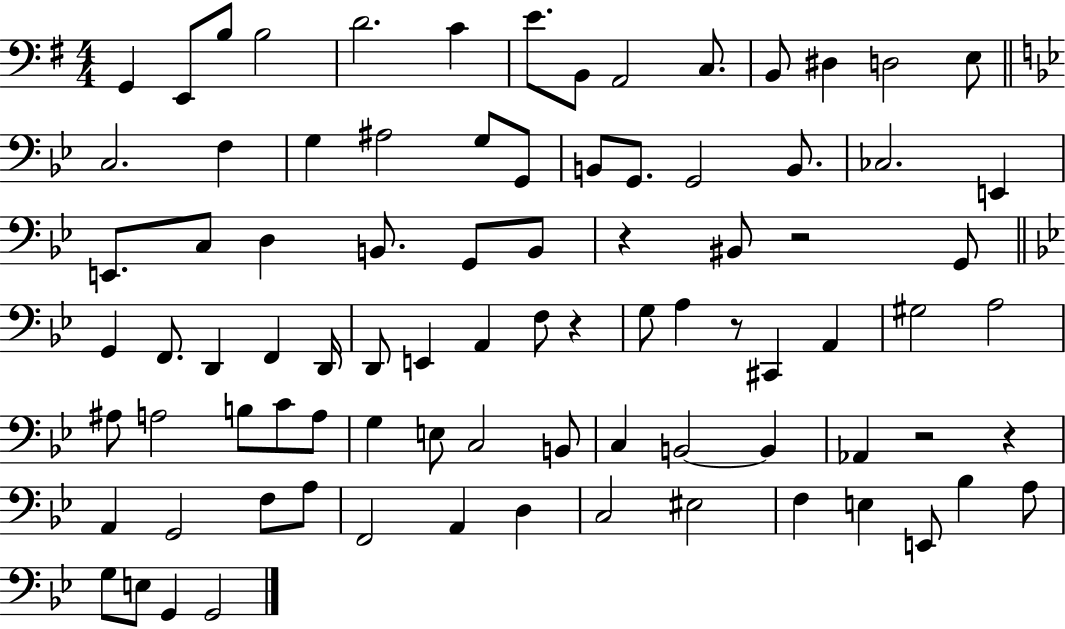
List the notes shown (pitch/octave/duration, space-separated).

G2/q E2/e B3/e B3/h D4/h. C4/q E4/e. B2/e A2/h C3/e. B2/e D#3/q D3/h E3/e C3/h. F3/q G3/q A#3/h G3/e G2/e B2/e G2/e. G2/h B2/e. Cb3/h. E2/q E2/e. C3/e D3/q B2/e. G2/e B2/e R/q B#2/e R/h G2/e G2/q F2/e. D2/q F2/q D2/s D2/e E2/q A2/q F3/e R/q G3/e A3/q R/e C#2/q A2/q G#3/h A3/h A#3/e A3/h B3/e C4/e A3/e G3/q E3/e C3/h B2/e C3/q B2/h B2/q Ab2/q R/h R/q A2/q G2/h F3/e A3/e F2/h A2/q D3/q C3/h E#3/h F3/q E3/q E2/e Bb3/q A3/e G3/e E3/e G2/q G2/h